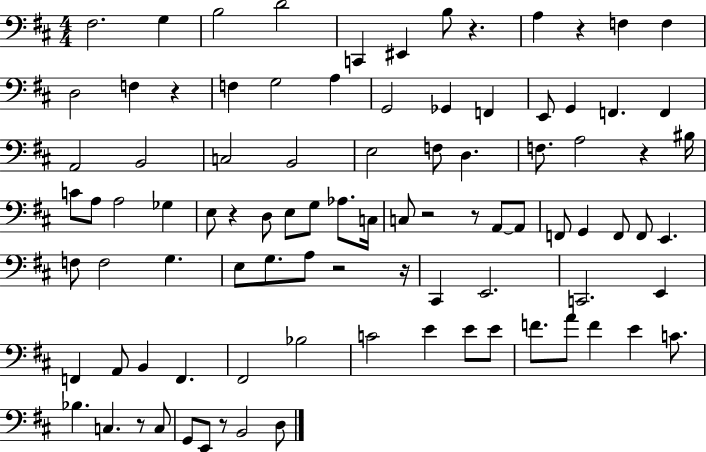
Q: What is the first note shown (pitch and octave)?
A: F#3